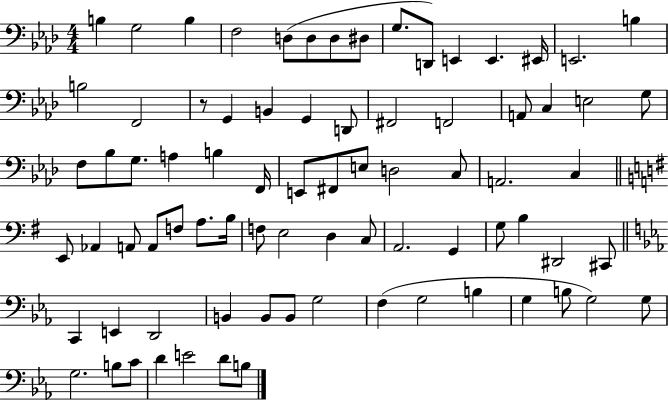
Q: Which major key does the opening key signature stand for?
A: Ab major